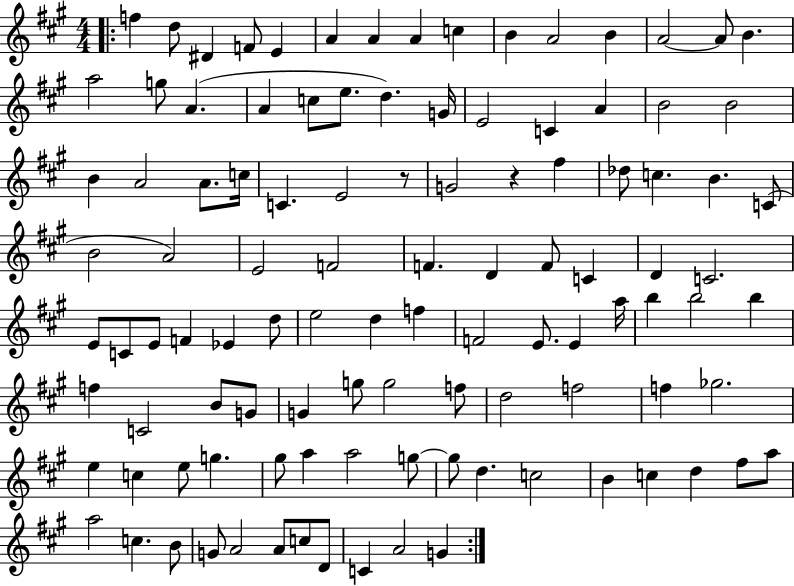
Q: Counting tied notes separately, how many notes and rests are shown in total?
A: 107